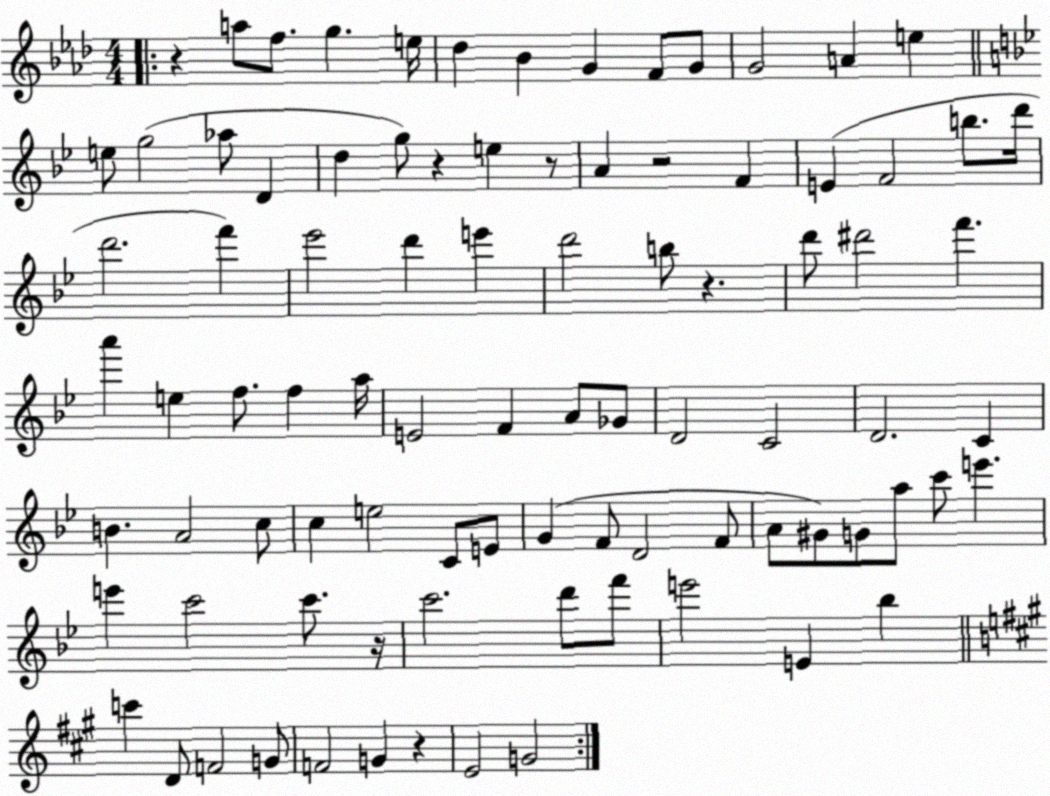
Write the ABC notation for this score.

X:1
T:
M:4/4
L:1/8
K:Ab
|: z2 =a f3/2 g3 =e/2 | d2 B2 G2 F G | G4 =A2 =e2 ||
K:Bb
=e (g4 _a D2 | d2 g) z2 =e2 z | A2 z4 F2 | (=E2 F4 =b3/2 d'/2 |
d'6 f'2) | e'4 d'2 =e'2 | d'4 =b z3 | d' ^d'4 f'3 |
a'2 =e2 f3/2 f2 a/2 | =E4 F2 A _G | D4 C4 | D6 C2 |
=B3 A4 c | c2 =e4 C =E | (G2 F D4 F | A ^G) =G a c' =e'3 |
=e'2 c'4 c'3/2 z/2 | c'6 d' f' | =e'4 =E2 b2 ||
K:A
=c'2 D =F4 =G | =F4 =G2 z2 | E4 =G4 :|